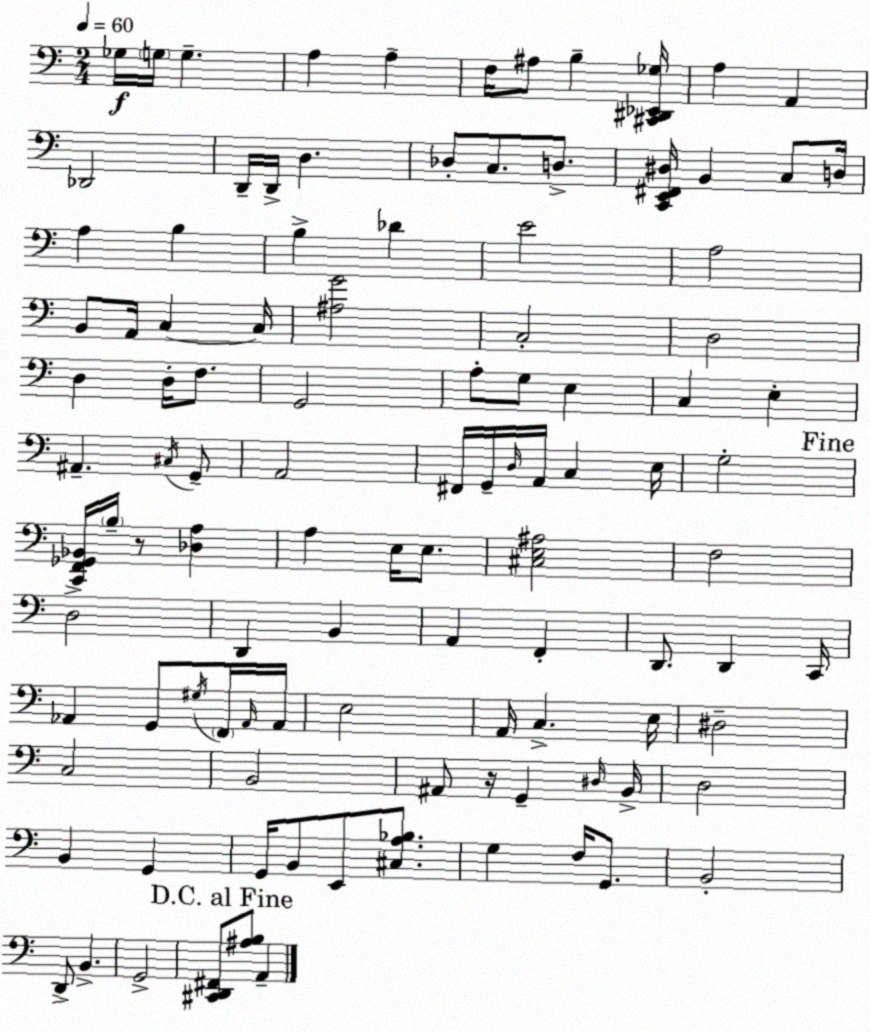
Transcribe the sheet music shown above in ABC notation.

X:1
T:
M:2/4
L:1/8
Q:1/4=60
K:Am clef=bass
!f!_G,/2 =G,/2 !tenuto!=G,3 | A,2 !tenuto!A,2 | F,/2 ^A, !tenuto!B,2 [^C,,^D,,_E,,_G,]/2 | A,2 A,,2 |
_D,,4 | !tenuto!D,,/2 !accent!D,,/2 D,3 | ._D, C,3/2 !accent!=D,3/2 | [C,,E,,^F,,^D,]/2 B,,2 C, =D,/2 |
A,2 B,2 | !accent!B,2 _D2 | E4 | A,4 |
B,, A,,/2 C,2- C,/2 | [^A,G]4 | .C,4 | D,4 |
D,2 .D,/2 F,3/2 | G,,4 | .A, G, E,2 | C,2 .E,2 |
!tenuto!^A,,3 {/^C,/2} !tenuto!G,, | A,,4 | ^F,,/2 !tenuto!G,,/2 {D,/2} A,,/2 C,2 E,/2 | .G,4 "^Fine"|
[C,,F,,_G,,_B,,]/2 !tenuto!=B,/2 z [_D,A,]2 | A,2 E,/2 E,3/2 | [^C,E,^A,]4 | F,4 |
!accent!D,4 | D,,2 B,,2 | A,,2 .F,,2 | D,,3/2 D,,2 C,,/2 |
_A,,2 G,, {/^G,/2} F,,/2 {_A,,/2} _A,,/2 | E,4 | A,,/2 !accent!C,3 E,/2 | !tenuto!^D,4 |
C,4 | B,,4 | ^A,, z/2 !tenuto!G,,2 {^D,/2} !accent!B,,/2 | D,4 |
B,,2 G,,2 | G,,/2 B,, E,, [^C,A,_B,]3/2 | G,2 F,/2 G,,3/2 | .B,,4 |
!accent!D,, !accent!B,,3 | !accent!G,,4 | [^C,,D,,^F,,] [^A,B,] !tenuto!=A,,2 "^D.C. al Fine"|]